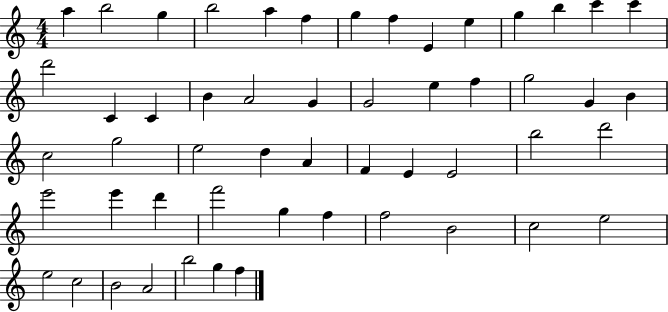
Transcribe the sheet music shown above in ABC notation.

X:1
T:
M:4/4
L:1/8
K:C
a2 b4 g2 | b4 a2 f2 | g2 f2 E2 e2 | g2 b2 c'2 c'2 |
d'4 C2 C2 | B2 A4 G2 | G4 e2 f2 | g4 G2 B2 |
c4 g4 | e4 d2 A2 | F2 E2 E4 | b4 d'4 |
e'4 e'2 d'2 | f'4 g2 f2 | f4 B4 | c4 e4 |
e4 c4 | B4 A4 | b4 g2 f2 |]